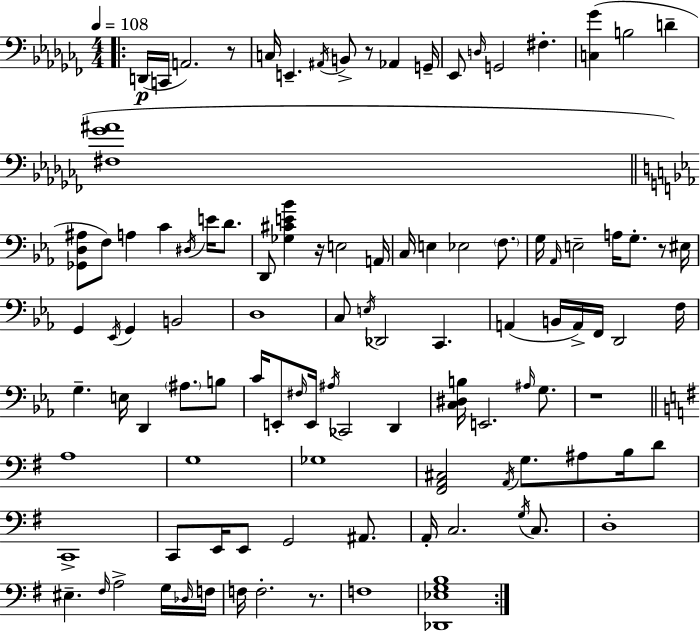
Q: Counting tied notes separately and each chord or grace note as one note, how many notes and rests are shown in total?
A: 105